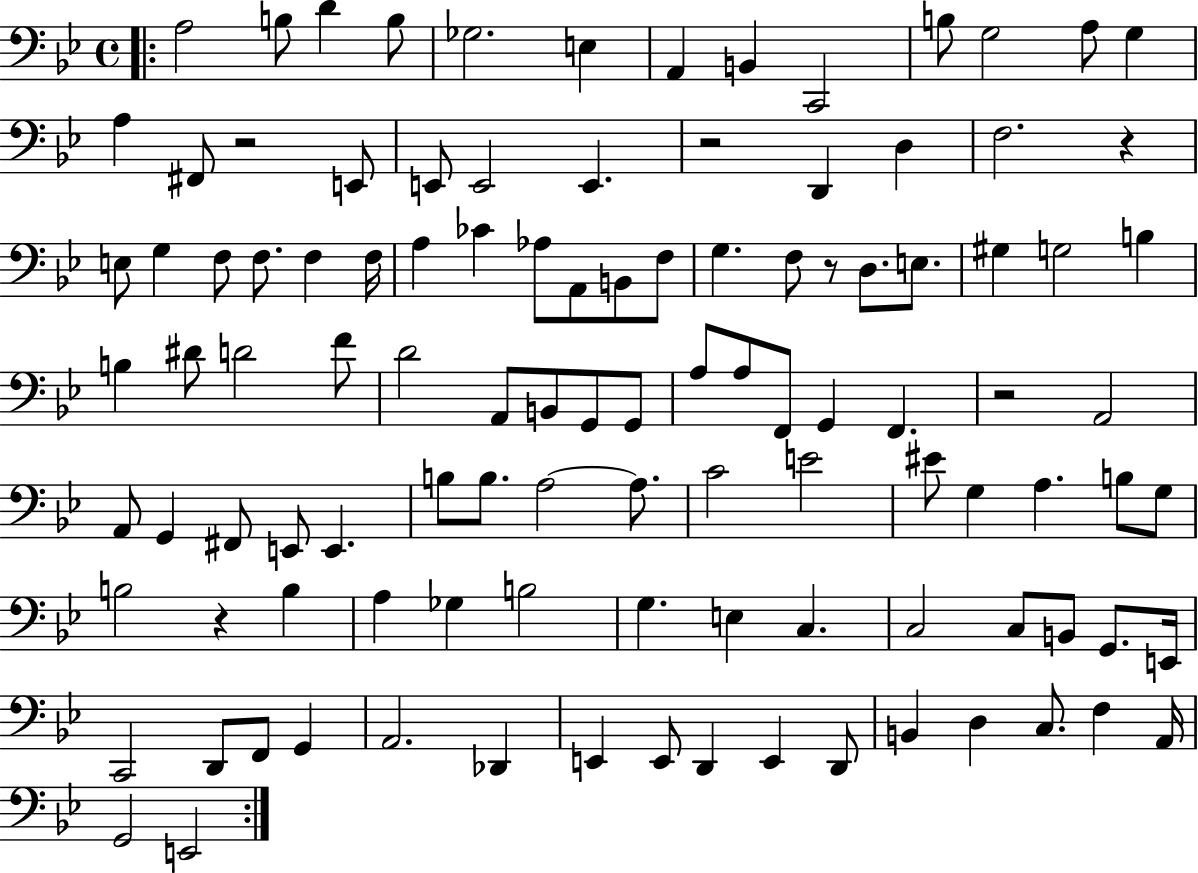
X:1
T:
M:C
L:1/8
K:Bb clef=bass
|: A,4 =B, D2 =B, | _G,6 =E,2 | A,,2 =B,,2 C,,4 | =B, G,4 A, G,2 |
A,2 ^F,, z4 =E,, | =E,, =E,,4 =E,,3 | z4 D,,2 D,2 | F,6 z2 |
=E, G,2 F, F,3/2 F,2 F,/2 | A,2 _C2 _A, =A,, =B,, F, | G,3 F, z D,3/2 =E,3/2 | ^G,2 =G,4 =B,2 |
=B,2 ^D =D4 F | D4 A,, =B,, G,, G,, | A, A, F,, G,,2 F,,3 | z4 A,,4 |
A,, G,,2 ^F,, =E,, =E,,3 | =B, =B,3/2 A,4- A,3/2 | C4 =E4 | ^E G,2 A,3 =B, G, |
=B,4 z2 =B,2 | A,2 _G,2 =B,4 | G,3 =E,2 C,3 | C,4 C, =B,, G,,3/2 =E,,/2 |
C,,4 D,, F,, G,,2 | A,,6 _D,,2 | =E,,2 =E,, D,,2 =E,,2 D,, | =B,,2 D,2 C,3/2 F,2 A,,/2 |
G,,4 =E,,4 :|